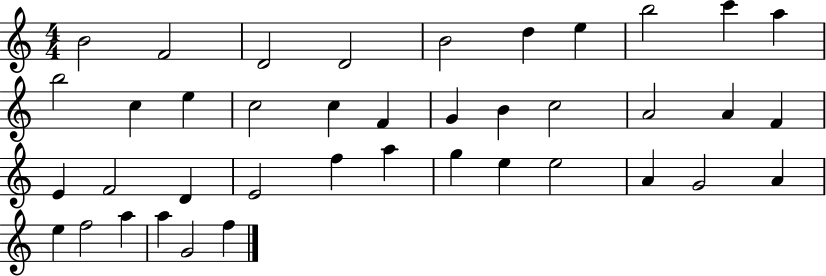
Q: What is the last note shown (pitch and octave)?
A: F5